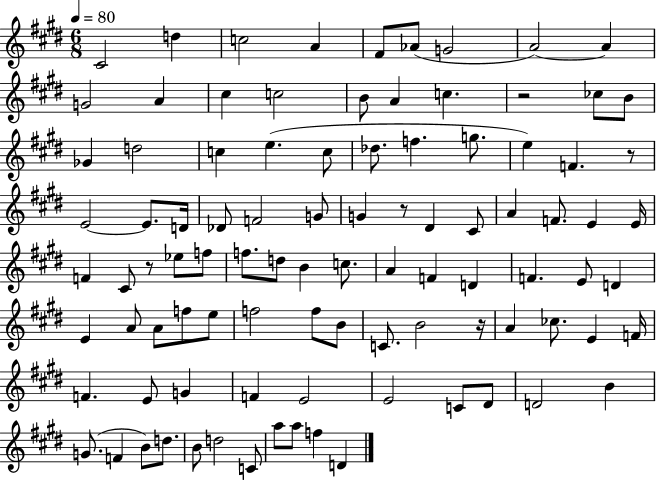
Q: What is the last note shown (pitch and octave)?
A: D4